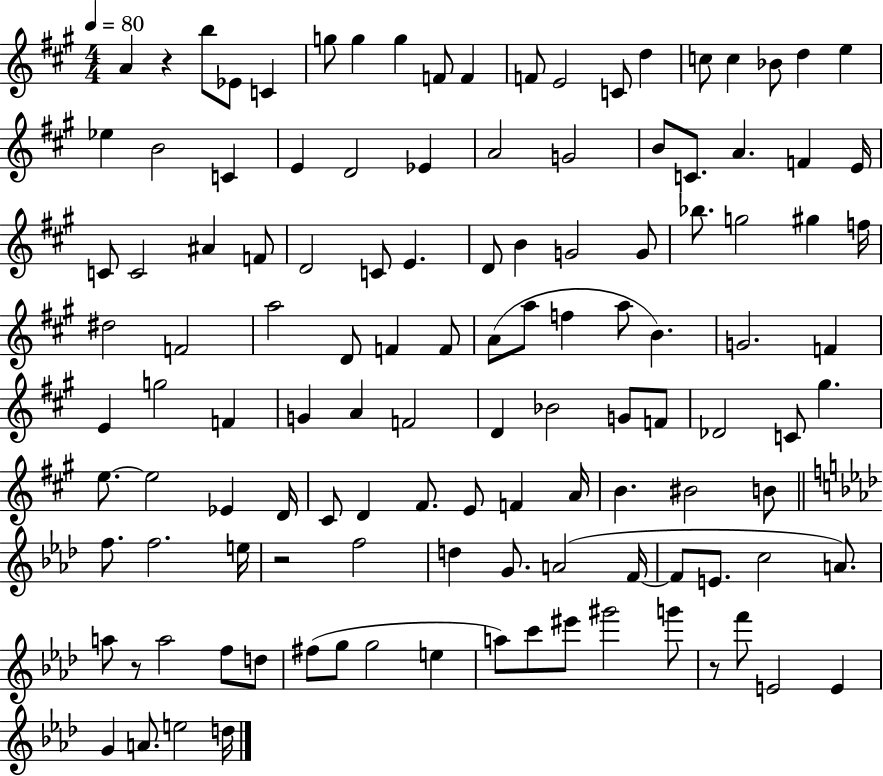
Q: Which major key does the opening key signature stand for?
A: A major